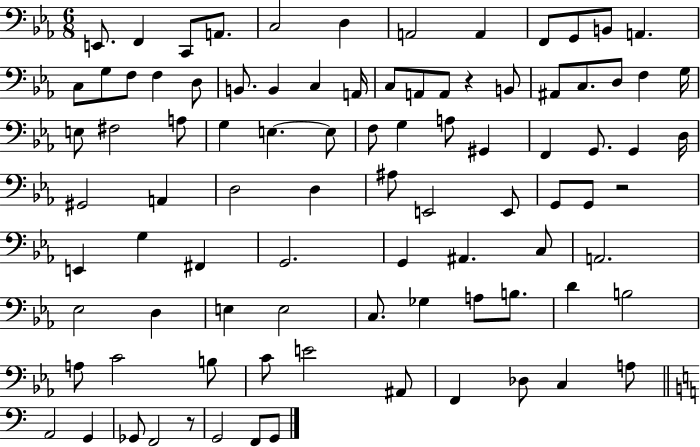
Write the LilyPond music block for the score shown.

{
  \clef bass
  \numericTimeSignature
  \time 6/8
  \key ees \major
  e,8. f,4 c,8 a,8. | c2 d4 | a,2 a,4 | f,8 g,8 b,8 a,4. | \break c8 g8 f8 f4 d8 | b,8. b,4 c4 a,16 | c8 a,8 a,8 r4 b,8 | ais,8 c8. d8 f4 g16 | \break e8 fis2 a8 | g4 e4.~ e8 | f8 g4 a8 gis,4 | f,4 g,8. g,4 d16 | \break gis,2 a,4 | d2 d4 | ais8 e,2 e,8 | g,8 g,8 r2 | \break e,4 g4 fis,4 | g,2. | g,4 ais,4. c8 | a,2. | \break ees2 d4 | e4 e2 | c8. ges4 a8 b8. | d'4 b2 | \break a8 c'2 b8 | c'8 e'2 ais,8 | f,4 des8 c4 a8 | \bar "||" \break \key c \major a,2 g,4 | ges,8 f,2 r8 | g,2 f,8 g,8 | \bar "|."
}